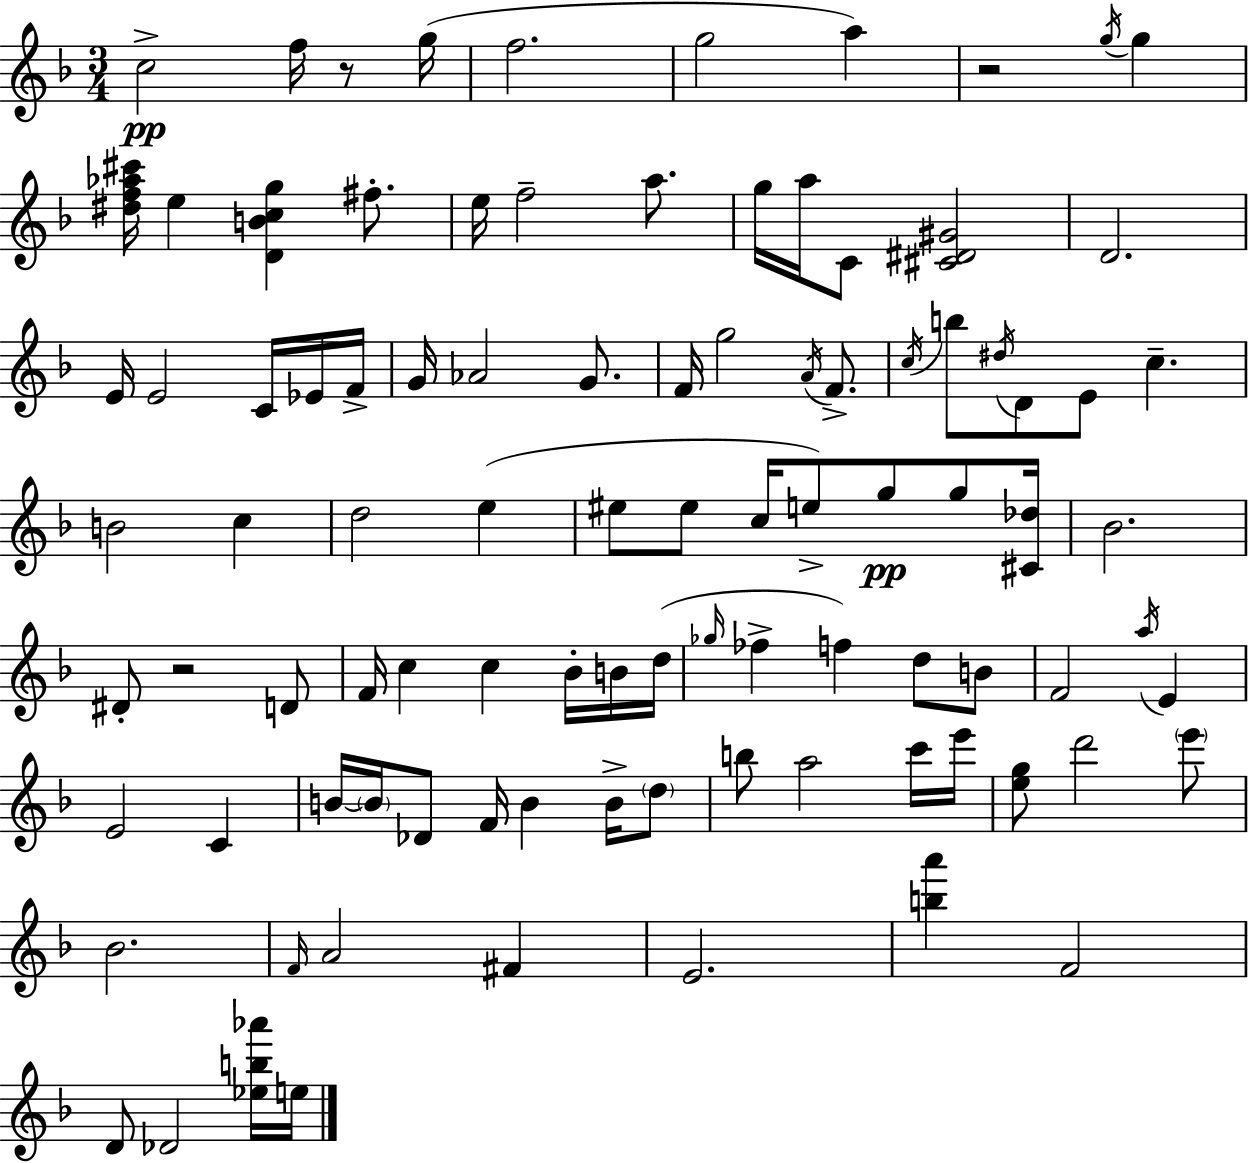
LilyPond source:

{
  \clef treble
  \numericTimeSignature
  \time 3/4
  \key d \minor
  c''2->\pp f''16 r8 g''16( | f''2. | g''2 a''4) | r2 \acciaccatura { g''16 } g''4 | \break <dis'' f'' aes'' cis'''>16 e''4 <d' b' c'' g''>4 fis''8.-. | e''16 f''2-- a''8. | g''16 a''16 c'8 <cis' dis' gis'>2 | d'2. | \break e'16 e'2 c'16 ees'16 f'16-> | g'16 aes'2 g'8. | f'16 g''2 \acciaccatura { a'16 } f'8.-> | \acciaccatura { c''16 } b''8 \acciaccatura { dis''16 } d'8 e'8 c''4.-- | \break b'2 c''4 | d''2 e''4( | eis''8 eis''8 c''16 e''8->) g''8\pp g''8 <cis' des''>16 | bes'2. | \break dis'8-. r2 d'8 | f'16 c''4 c''4 bes'16-. b'16 d''16( | \grace { ges''16 } fes''4-> f''4) d''8 b'8 | f'2 \acciaccatura { a''16 } e'4 | \break e'2 c'4 | b'16~ \parenthesize b'16 des'8 f'16 b'4 b'16-> \parenthesize d''8 | b''8 a''2 c'''16 e'''16 | <e'' g''>8 d'''2 \parenthesize e'''8 | \break bes'2. | \grace { f'16 } a'2 fis'4 | e'2. | <b'' a'''>4 f'2 | \break d'8 des'2 <ees'' b'' aes'''>16 e''16 | \bar "|."
}